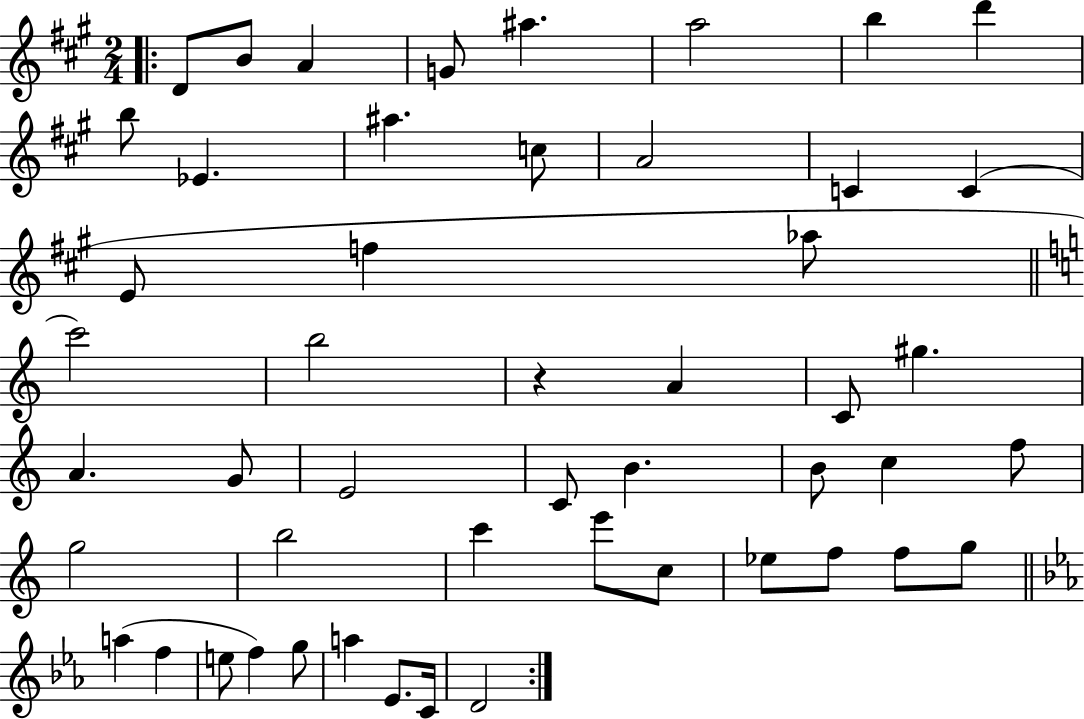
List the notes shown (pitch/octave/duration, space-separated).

D4/e B4/e A4/q G4/e A#5/q. A5/h B5/q D6/q B5/e Eb4/q. A#5/q. C5/e A4/h C4/q C4/q E4/e F5/q Ab5/e C6/h B5/h R/q A4/q C4/e G#5/q. A4/q. G4/e E4/h C4/e B4/q. B4/e C5/q F5/e G5/h B5/h C6/q E6/e C5/e Eb5/e F5/e F5/e G5/e A5/q F5/q E5/e F5/q G5/e A5/q Eb4/e. C4/s D4/h